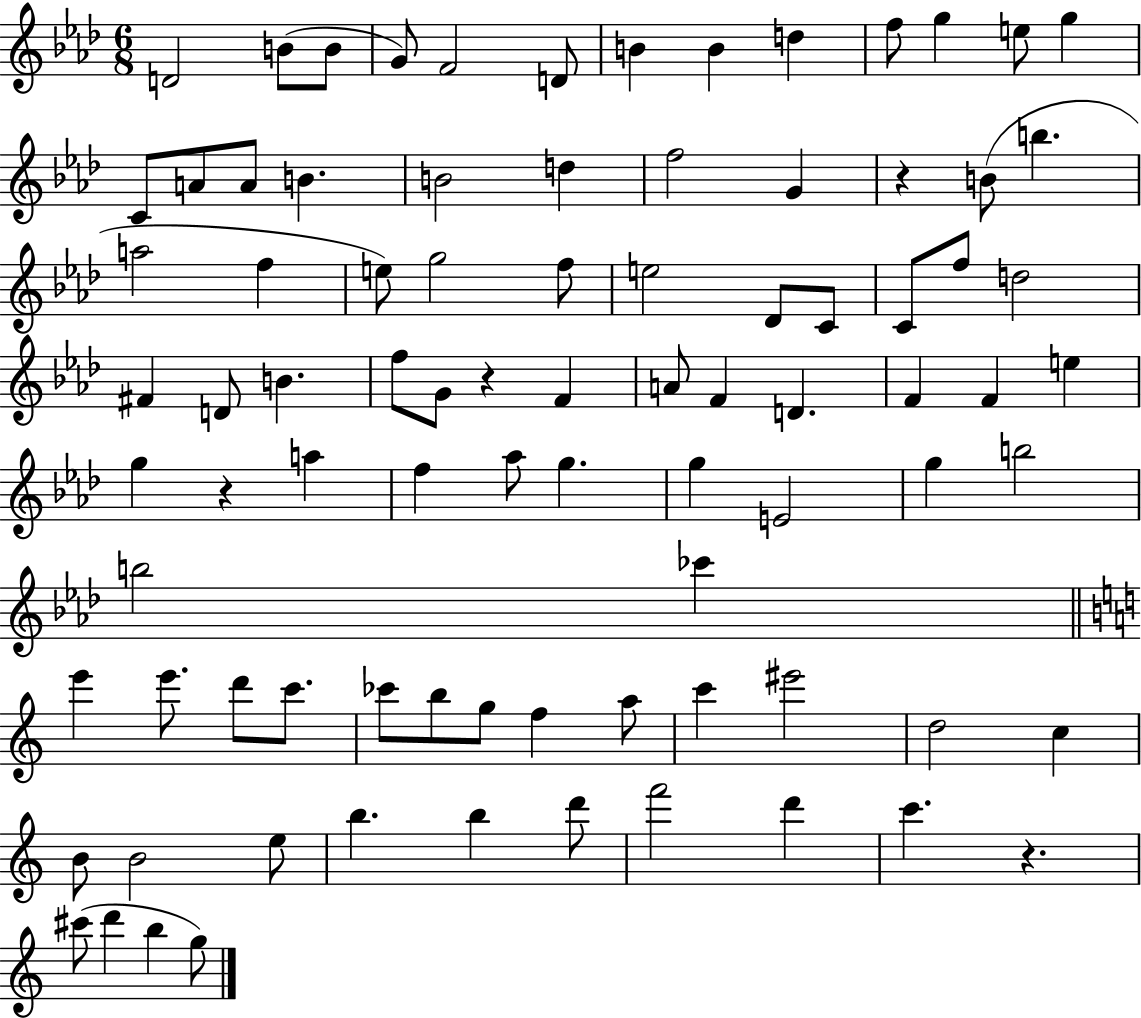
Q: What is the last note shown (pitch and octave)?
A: G5